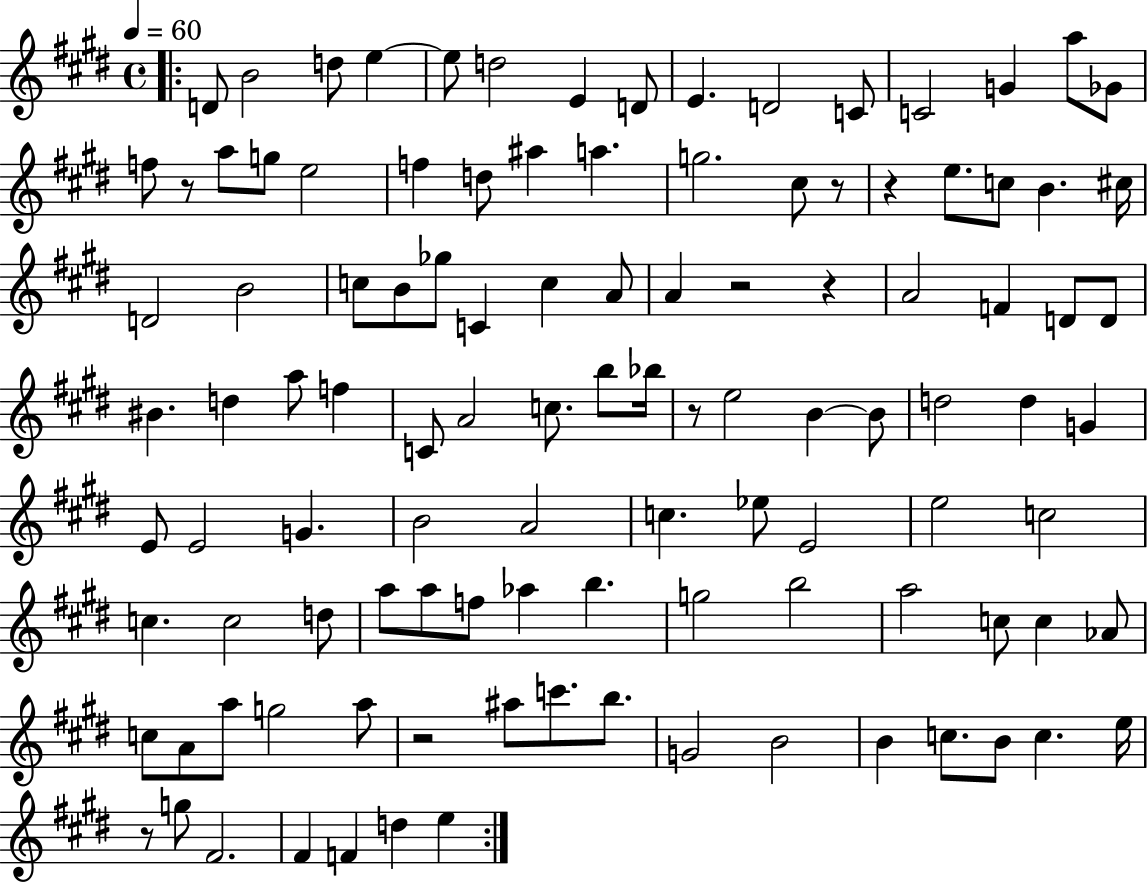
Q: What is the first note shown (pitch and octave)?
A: D4